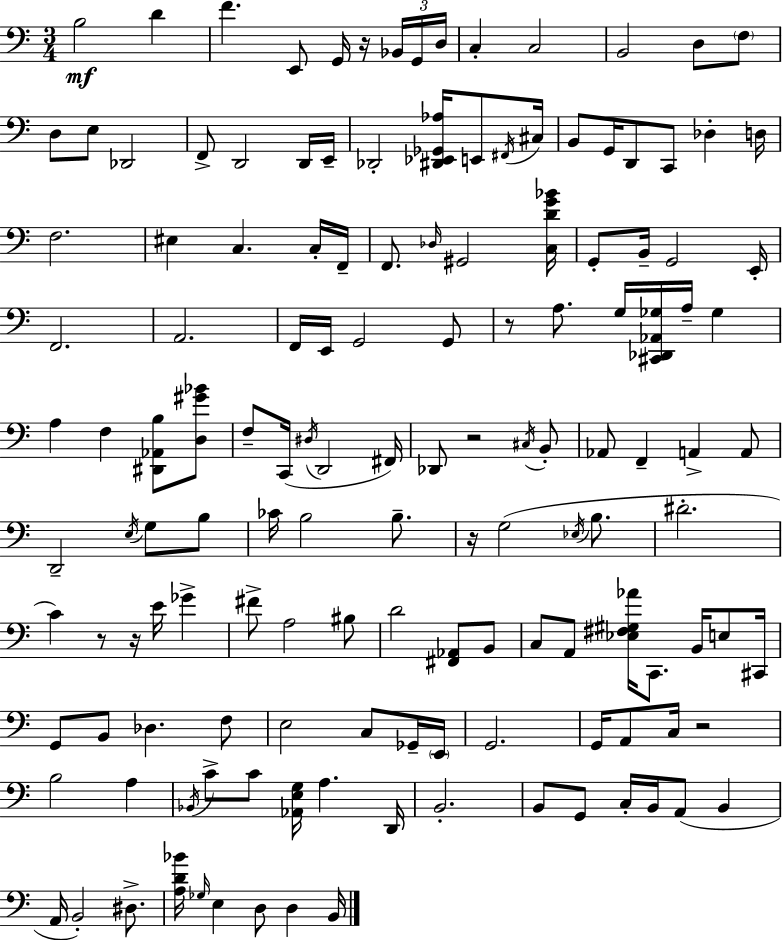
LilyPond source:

{
  \clef bass
  \numericTimeSignature
  \time 3/4
  \key c \major
  b2\mf d'4 | f'4. e,8 g,16 r16 \tuplet 3/2 { bes,16 g,16 d16 } | c4-. c2 | b,2 d8 \parenthesize f8 | \break d8 e8 des,2 | f,8-> d,2 d,16 e,16-- | des,2-. <dis, ees, ges, aes>16 e,8 \acciaccatura { fis,16 } cis16 | b,8 g,16 d,8 c,8 des4-. d16 | \break f2. | eis4 c4. c16-. f,16-- | f,8. \grace { des16 } gis,2 <c d' g' bes'>16 | g,8-. b,16-- g,2 e,16-. | \break f,2. | a,2. | f,16 e,16 g,2 g,8 | r8 a8. g16 <cis, des, aes, ges>16 a16-- ges4 | \break a4 f4 <dis, aes, b>8 <d gis' bes'>8 | f8-- c,16( \acciaccatura { dis16 } d,2 fis,16) | des,8 r2 \acciaccatura { cis16 } b,8-. | aes,8 f,4-- a,4-> a,8 | \break d,2-- \acciaccatura { e16 } g8 b8 | ces'16 b2 b8.-- | r16 g2( \acciaccatura { ees16 } b8. | dis'2.-. | \break c'4) r8 r16 e'16 ges'4-> | fis'8-> a2 bis8 | d'2 <fis, aes,>8 b,8 | c8 a,8 <ees fis gis aes'>16 c,8. b,16 e8 cis,16 | \break g,8 b,8 des4. f8 | e2 c8 ges,16-- \parenthesize e,16 | g,2. | g,16 a,8 c16 r2 | \break b2 a4 | \acciaccatura { bes,16 } c'8-> c'8 <aes, e g>16 a4. d,16 | b,2.-. | b,8 g,8 c16-. b,16 a,8( b,4 | \break a,16 b,2-.) dis8.-> | <a d' bes'>16 \grace { ges16 } e4 d8 d4 b,16 | \bar "|."
}